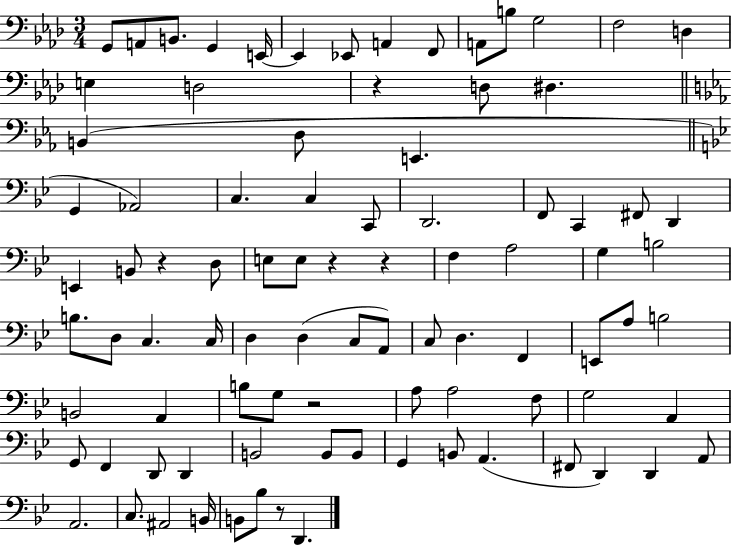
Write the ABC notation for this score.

X:1
T:
M:3/4
L:1/8
K:Ab clef=bass
G,, =A,, =B,,3/2 G,,2 =E,,/2- | =E,,2 _E,, =A,,2 F,, | =A,, =B, G,4 | F,4 =D,2 |
=E,2 =D,4 | z2 =D, ^D,3 ||
K:Eb clef=bass
(=B,,2 D, =E,,3 ||
K:Gm clef=bass
G,,2 _A,,4) | C,3 C,2 C,, | D,,6 | F,, C,,2 ^F,, D,,2 |
=E,,2 =B,, z2 D, | =E, =E, z2 z2 | F,2 A,4 | G,2 =B,4 |
=B,3/2 D, C,3 C,/2 | D,2 (D,2 C, A,,) | C, D,3 F,,2 | =E,, A, =B,4 |
=B,,4 A,,2 | =B, G, z4 | A, A,4 F, | G,4 A,,2 |
G,, F,,2 D,, D,,2 | =B,,4 =B,, =B,, | G,,2 =B,, (A,,3 | ^F,, D,,2) D,,2 A,, |
A,,6 | C,3/2 ^A,,4 =B,,/2 | =B,, _B, z D,,3 |]